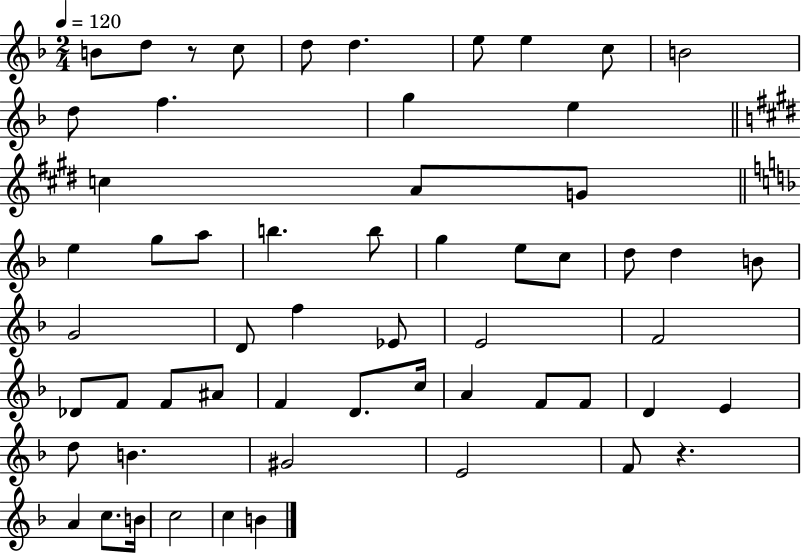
X:1
T:
M:2/4
L:1/8
Q:1/4=120
K:F
=B d z c | d d3 | e e2 c | =B4 |
d f3 | g2 e2 ||
K:E
=c2 A =G ||
K:F
e2 g a | =b3 =b | g2 e c | d d2 =B |
G4 | D f2 _E | E4 | F4 |
_D F F ^A | F2 D3/2 c/2 | A2 F F | D2 E2 |
d =B3 | ^G4 | E4 | F z3 |
A2 c3/2 =B/2 | c4 | c2 =B2 |]